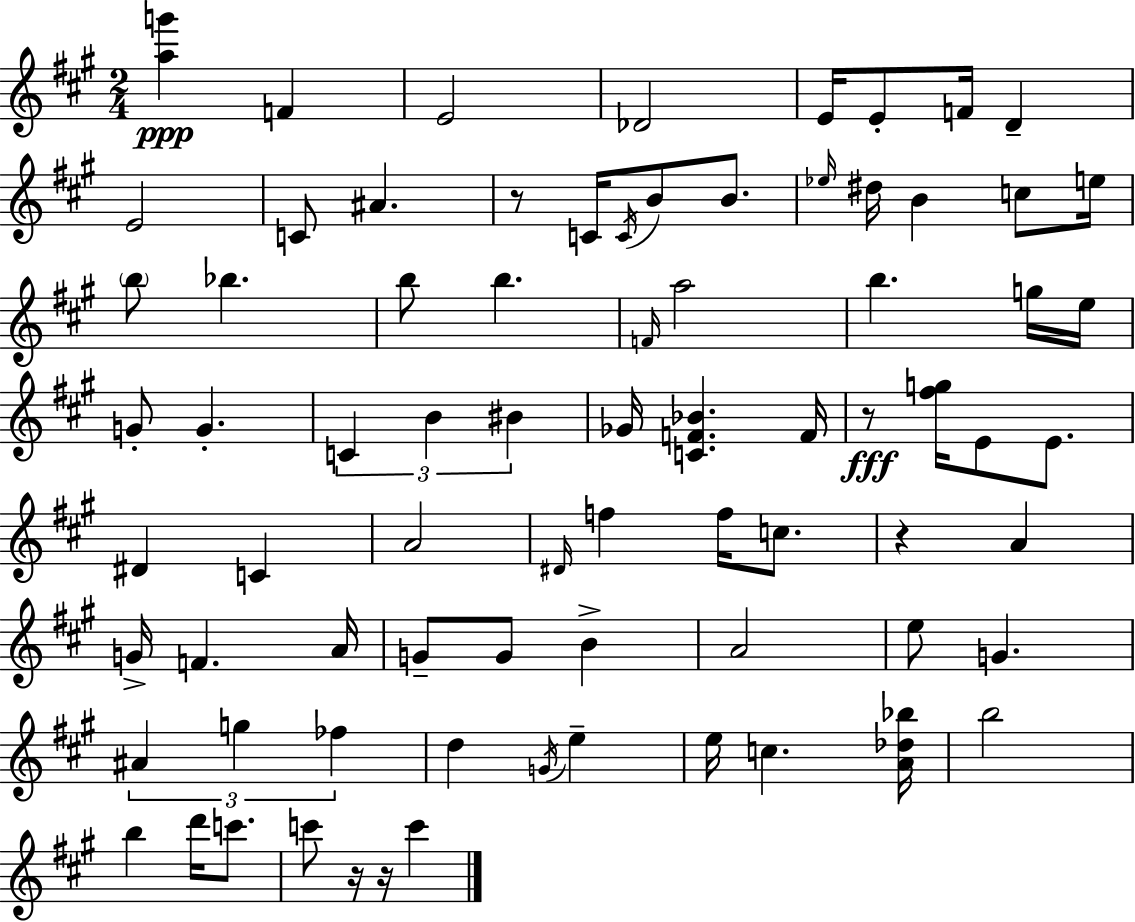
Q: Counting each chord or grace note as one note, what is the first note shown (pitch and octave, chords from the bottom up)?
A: [A5,G6]